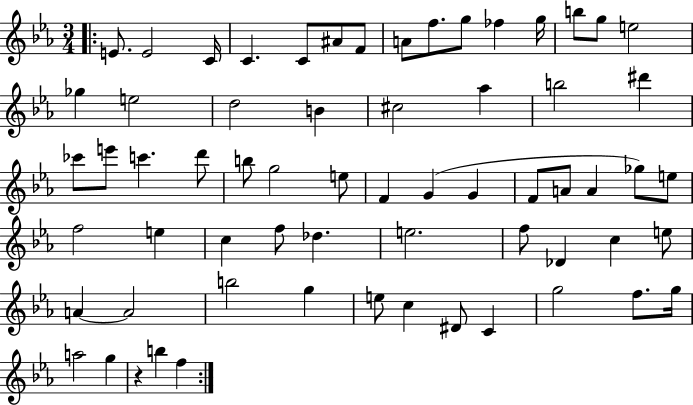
E4/e. E4/h C4/s C4/q. C4/e A#4/e F4/e A4/e F5/e. G5/e Fb5/q G5/s B5/e G5/e E5/h Gb5/q E5/h D5/h B4/q C#5/h Ab5/q B5/h D#6/q Cb6/e E6/e C6/q. D6/e B5/e G5/h E5/e F4/q G4/q G4/q F4/e A4/e A4/q Gb5/e E5/e F5/h E5/q C5/q F5/e Db5/q. E5/h. F5/e Db4/q C5/q E5/e A4/q A4/h B5/h G5/q E5/e C5/q D#4/e C4/q G5/h F5/e. G5/s A5/h G5/q R/q B5/q F5/q